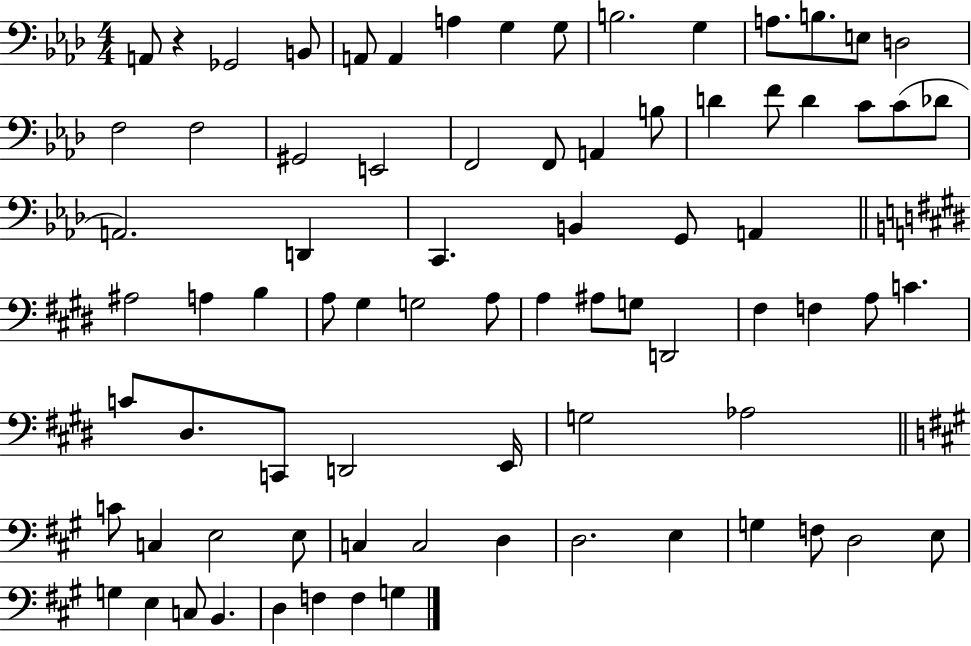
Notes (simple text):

A2/e R/q Gb2/h B2/e A2/e A2/q A3/q G3/q G3/e B3/h. G3/q A3/e. B3/e. E3/e D3/h F3/h F3/h G#2/h E2/h F2/h F2/e A2/q B3/e D4/q F4/e D4/q C4/e C4/e Db4/e A2/h. D2/q C2/q. B2/q G2/e A2/q A#3/h A3/q B3/q A3/e G#3/q G3/h A3/e A3/q A#3/e G3/e D2/h F#3/q F3/q A3/e C4/q. C4/e D#3/e. C2/e D2/h E2/s G3/h Ab3/h C4/e C3/q E3/h E3/e C3/q C3/h D3/q D3/h. E3/q G3/q F3/e D3/h E3/e G3/q E3/q C3/e B2/q. D3/q F3/q F3/q G3/q